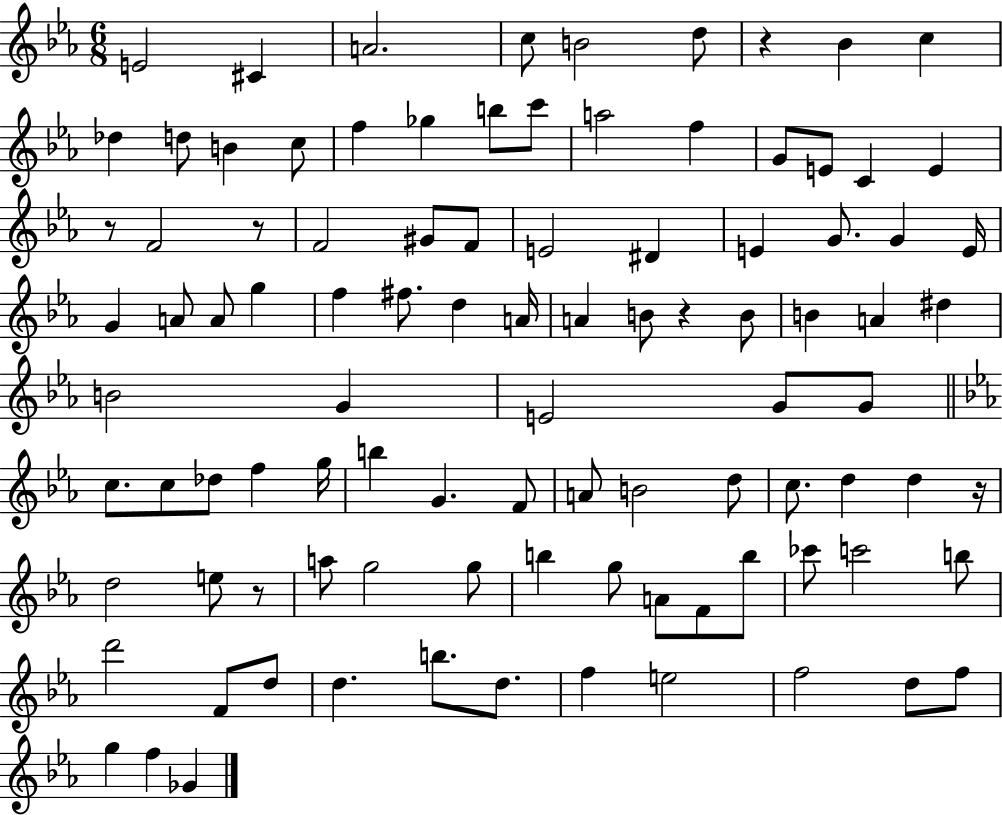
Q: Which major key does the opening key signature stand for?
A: Eb major